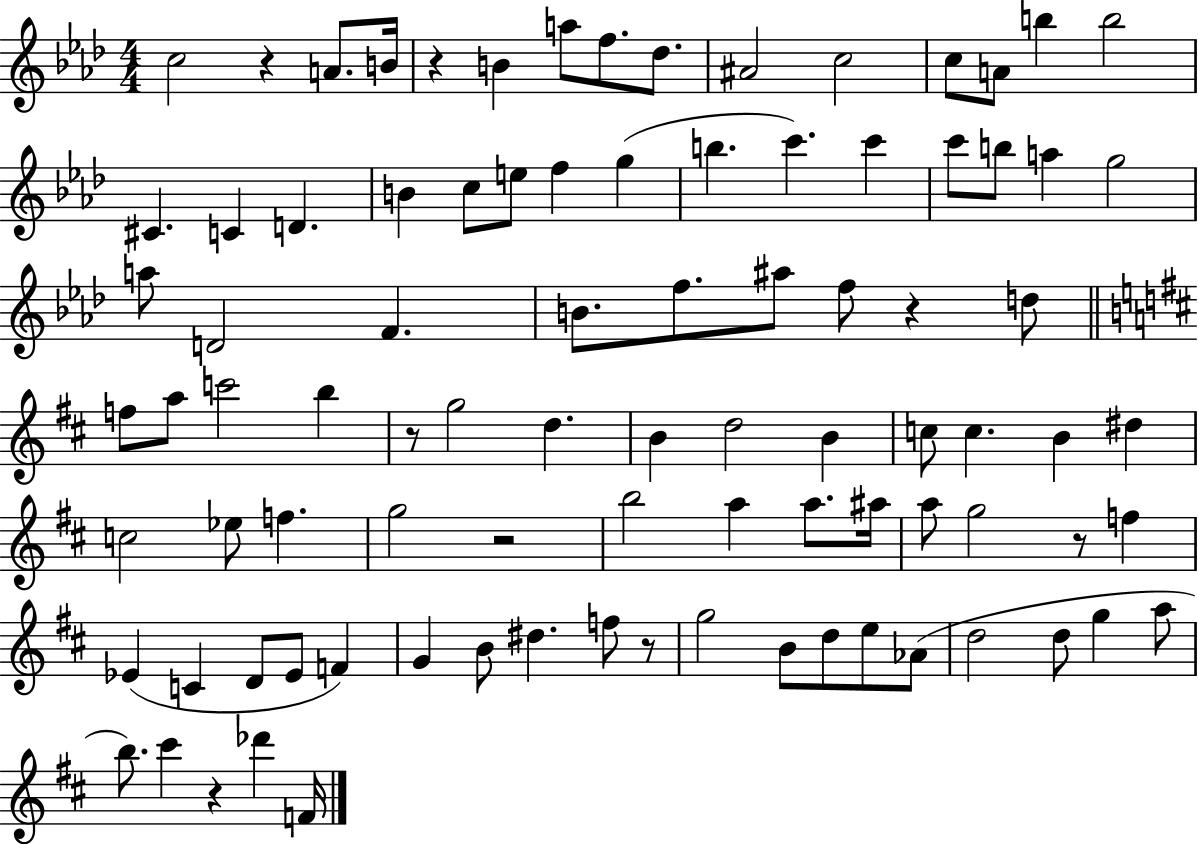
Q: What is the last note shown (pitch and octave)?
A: F4